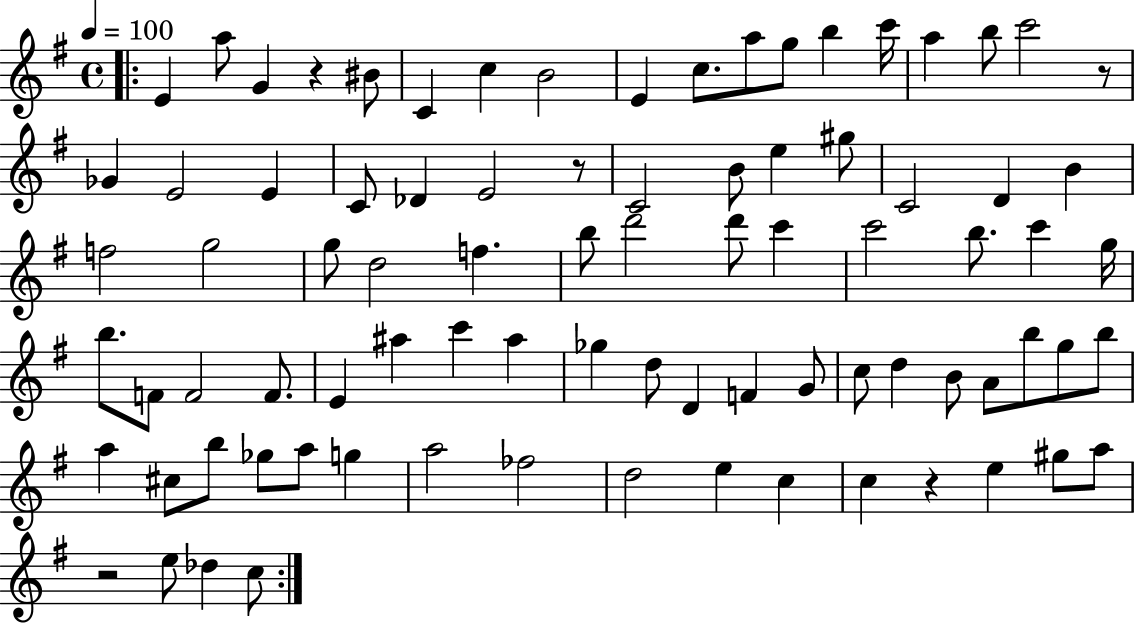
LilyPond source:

{
  \clef treble
  \time 4/4
  \defaultTimeSignature
  \key g \major
  \tempo 4 = 100
  \repeat volta 2 { \bar ".|:" e'4 a''8 g'4 r4 bis'8 | c'4 c''4 b'2 | e'4 c''8. a''8 g''8 b''4 c'''16 | a''4 b''8 c'''2 r8 | \break ges'4 e'2 e'4 | c'8 des'4 e'2 r8 | c'2 b'8 e''4 gis''8 | c'2 d'4 b'4 | \break f''2 g''2 | g''8 d''2 f''4. | b''8 d'''2 d'''8 c'''4 | c'''2 b''8. c'''4 g''16 | \break b''8. f'8 f'2 f'8. | e'4 ais''4 c'''4 ais''4 | ges''4 d''8 d'4 f'4 g'8 | c''8 d''4 b'8 a'8 b''8 g''8 b''8 | \break a''4 cis''8 b''8 ges''8 a''8 g''4 | a''2 fes''2 | d''2 e''4 c''4 | c''4 r4 e''4 gis''8 a''8 | \break r2 e''8 des''4 c''8 | }
}